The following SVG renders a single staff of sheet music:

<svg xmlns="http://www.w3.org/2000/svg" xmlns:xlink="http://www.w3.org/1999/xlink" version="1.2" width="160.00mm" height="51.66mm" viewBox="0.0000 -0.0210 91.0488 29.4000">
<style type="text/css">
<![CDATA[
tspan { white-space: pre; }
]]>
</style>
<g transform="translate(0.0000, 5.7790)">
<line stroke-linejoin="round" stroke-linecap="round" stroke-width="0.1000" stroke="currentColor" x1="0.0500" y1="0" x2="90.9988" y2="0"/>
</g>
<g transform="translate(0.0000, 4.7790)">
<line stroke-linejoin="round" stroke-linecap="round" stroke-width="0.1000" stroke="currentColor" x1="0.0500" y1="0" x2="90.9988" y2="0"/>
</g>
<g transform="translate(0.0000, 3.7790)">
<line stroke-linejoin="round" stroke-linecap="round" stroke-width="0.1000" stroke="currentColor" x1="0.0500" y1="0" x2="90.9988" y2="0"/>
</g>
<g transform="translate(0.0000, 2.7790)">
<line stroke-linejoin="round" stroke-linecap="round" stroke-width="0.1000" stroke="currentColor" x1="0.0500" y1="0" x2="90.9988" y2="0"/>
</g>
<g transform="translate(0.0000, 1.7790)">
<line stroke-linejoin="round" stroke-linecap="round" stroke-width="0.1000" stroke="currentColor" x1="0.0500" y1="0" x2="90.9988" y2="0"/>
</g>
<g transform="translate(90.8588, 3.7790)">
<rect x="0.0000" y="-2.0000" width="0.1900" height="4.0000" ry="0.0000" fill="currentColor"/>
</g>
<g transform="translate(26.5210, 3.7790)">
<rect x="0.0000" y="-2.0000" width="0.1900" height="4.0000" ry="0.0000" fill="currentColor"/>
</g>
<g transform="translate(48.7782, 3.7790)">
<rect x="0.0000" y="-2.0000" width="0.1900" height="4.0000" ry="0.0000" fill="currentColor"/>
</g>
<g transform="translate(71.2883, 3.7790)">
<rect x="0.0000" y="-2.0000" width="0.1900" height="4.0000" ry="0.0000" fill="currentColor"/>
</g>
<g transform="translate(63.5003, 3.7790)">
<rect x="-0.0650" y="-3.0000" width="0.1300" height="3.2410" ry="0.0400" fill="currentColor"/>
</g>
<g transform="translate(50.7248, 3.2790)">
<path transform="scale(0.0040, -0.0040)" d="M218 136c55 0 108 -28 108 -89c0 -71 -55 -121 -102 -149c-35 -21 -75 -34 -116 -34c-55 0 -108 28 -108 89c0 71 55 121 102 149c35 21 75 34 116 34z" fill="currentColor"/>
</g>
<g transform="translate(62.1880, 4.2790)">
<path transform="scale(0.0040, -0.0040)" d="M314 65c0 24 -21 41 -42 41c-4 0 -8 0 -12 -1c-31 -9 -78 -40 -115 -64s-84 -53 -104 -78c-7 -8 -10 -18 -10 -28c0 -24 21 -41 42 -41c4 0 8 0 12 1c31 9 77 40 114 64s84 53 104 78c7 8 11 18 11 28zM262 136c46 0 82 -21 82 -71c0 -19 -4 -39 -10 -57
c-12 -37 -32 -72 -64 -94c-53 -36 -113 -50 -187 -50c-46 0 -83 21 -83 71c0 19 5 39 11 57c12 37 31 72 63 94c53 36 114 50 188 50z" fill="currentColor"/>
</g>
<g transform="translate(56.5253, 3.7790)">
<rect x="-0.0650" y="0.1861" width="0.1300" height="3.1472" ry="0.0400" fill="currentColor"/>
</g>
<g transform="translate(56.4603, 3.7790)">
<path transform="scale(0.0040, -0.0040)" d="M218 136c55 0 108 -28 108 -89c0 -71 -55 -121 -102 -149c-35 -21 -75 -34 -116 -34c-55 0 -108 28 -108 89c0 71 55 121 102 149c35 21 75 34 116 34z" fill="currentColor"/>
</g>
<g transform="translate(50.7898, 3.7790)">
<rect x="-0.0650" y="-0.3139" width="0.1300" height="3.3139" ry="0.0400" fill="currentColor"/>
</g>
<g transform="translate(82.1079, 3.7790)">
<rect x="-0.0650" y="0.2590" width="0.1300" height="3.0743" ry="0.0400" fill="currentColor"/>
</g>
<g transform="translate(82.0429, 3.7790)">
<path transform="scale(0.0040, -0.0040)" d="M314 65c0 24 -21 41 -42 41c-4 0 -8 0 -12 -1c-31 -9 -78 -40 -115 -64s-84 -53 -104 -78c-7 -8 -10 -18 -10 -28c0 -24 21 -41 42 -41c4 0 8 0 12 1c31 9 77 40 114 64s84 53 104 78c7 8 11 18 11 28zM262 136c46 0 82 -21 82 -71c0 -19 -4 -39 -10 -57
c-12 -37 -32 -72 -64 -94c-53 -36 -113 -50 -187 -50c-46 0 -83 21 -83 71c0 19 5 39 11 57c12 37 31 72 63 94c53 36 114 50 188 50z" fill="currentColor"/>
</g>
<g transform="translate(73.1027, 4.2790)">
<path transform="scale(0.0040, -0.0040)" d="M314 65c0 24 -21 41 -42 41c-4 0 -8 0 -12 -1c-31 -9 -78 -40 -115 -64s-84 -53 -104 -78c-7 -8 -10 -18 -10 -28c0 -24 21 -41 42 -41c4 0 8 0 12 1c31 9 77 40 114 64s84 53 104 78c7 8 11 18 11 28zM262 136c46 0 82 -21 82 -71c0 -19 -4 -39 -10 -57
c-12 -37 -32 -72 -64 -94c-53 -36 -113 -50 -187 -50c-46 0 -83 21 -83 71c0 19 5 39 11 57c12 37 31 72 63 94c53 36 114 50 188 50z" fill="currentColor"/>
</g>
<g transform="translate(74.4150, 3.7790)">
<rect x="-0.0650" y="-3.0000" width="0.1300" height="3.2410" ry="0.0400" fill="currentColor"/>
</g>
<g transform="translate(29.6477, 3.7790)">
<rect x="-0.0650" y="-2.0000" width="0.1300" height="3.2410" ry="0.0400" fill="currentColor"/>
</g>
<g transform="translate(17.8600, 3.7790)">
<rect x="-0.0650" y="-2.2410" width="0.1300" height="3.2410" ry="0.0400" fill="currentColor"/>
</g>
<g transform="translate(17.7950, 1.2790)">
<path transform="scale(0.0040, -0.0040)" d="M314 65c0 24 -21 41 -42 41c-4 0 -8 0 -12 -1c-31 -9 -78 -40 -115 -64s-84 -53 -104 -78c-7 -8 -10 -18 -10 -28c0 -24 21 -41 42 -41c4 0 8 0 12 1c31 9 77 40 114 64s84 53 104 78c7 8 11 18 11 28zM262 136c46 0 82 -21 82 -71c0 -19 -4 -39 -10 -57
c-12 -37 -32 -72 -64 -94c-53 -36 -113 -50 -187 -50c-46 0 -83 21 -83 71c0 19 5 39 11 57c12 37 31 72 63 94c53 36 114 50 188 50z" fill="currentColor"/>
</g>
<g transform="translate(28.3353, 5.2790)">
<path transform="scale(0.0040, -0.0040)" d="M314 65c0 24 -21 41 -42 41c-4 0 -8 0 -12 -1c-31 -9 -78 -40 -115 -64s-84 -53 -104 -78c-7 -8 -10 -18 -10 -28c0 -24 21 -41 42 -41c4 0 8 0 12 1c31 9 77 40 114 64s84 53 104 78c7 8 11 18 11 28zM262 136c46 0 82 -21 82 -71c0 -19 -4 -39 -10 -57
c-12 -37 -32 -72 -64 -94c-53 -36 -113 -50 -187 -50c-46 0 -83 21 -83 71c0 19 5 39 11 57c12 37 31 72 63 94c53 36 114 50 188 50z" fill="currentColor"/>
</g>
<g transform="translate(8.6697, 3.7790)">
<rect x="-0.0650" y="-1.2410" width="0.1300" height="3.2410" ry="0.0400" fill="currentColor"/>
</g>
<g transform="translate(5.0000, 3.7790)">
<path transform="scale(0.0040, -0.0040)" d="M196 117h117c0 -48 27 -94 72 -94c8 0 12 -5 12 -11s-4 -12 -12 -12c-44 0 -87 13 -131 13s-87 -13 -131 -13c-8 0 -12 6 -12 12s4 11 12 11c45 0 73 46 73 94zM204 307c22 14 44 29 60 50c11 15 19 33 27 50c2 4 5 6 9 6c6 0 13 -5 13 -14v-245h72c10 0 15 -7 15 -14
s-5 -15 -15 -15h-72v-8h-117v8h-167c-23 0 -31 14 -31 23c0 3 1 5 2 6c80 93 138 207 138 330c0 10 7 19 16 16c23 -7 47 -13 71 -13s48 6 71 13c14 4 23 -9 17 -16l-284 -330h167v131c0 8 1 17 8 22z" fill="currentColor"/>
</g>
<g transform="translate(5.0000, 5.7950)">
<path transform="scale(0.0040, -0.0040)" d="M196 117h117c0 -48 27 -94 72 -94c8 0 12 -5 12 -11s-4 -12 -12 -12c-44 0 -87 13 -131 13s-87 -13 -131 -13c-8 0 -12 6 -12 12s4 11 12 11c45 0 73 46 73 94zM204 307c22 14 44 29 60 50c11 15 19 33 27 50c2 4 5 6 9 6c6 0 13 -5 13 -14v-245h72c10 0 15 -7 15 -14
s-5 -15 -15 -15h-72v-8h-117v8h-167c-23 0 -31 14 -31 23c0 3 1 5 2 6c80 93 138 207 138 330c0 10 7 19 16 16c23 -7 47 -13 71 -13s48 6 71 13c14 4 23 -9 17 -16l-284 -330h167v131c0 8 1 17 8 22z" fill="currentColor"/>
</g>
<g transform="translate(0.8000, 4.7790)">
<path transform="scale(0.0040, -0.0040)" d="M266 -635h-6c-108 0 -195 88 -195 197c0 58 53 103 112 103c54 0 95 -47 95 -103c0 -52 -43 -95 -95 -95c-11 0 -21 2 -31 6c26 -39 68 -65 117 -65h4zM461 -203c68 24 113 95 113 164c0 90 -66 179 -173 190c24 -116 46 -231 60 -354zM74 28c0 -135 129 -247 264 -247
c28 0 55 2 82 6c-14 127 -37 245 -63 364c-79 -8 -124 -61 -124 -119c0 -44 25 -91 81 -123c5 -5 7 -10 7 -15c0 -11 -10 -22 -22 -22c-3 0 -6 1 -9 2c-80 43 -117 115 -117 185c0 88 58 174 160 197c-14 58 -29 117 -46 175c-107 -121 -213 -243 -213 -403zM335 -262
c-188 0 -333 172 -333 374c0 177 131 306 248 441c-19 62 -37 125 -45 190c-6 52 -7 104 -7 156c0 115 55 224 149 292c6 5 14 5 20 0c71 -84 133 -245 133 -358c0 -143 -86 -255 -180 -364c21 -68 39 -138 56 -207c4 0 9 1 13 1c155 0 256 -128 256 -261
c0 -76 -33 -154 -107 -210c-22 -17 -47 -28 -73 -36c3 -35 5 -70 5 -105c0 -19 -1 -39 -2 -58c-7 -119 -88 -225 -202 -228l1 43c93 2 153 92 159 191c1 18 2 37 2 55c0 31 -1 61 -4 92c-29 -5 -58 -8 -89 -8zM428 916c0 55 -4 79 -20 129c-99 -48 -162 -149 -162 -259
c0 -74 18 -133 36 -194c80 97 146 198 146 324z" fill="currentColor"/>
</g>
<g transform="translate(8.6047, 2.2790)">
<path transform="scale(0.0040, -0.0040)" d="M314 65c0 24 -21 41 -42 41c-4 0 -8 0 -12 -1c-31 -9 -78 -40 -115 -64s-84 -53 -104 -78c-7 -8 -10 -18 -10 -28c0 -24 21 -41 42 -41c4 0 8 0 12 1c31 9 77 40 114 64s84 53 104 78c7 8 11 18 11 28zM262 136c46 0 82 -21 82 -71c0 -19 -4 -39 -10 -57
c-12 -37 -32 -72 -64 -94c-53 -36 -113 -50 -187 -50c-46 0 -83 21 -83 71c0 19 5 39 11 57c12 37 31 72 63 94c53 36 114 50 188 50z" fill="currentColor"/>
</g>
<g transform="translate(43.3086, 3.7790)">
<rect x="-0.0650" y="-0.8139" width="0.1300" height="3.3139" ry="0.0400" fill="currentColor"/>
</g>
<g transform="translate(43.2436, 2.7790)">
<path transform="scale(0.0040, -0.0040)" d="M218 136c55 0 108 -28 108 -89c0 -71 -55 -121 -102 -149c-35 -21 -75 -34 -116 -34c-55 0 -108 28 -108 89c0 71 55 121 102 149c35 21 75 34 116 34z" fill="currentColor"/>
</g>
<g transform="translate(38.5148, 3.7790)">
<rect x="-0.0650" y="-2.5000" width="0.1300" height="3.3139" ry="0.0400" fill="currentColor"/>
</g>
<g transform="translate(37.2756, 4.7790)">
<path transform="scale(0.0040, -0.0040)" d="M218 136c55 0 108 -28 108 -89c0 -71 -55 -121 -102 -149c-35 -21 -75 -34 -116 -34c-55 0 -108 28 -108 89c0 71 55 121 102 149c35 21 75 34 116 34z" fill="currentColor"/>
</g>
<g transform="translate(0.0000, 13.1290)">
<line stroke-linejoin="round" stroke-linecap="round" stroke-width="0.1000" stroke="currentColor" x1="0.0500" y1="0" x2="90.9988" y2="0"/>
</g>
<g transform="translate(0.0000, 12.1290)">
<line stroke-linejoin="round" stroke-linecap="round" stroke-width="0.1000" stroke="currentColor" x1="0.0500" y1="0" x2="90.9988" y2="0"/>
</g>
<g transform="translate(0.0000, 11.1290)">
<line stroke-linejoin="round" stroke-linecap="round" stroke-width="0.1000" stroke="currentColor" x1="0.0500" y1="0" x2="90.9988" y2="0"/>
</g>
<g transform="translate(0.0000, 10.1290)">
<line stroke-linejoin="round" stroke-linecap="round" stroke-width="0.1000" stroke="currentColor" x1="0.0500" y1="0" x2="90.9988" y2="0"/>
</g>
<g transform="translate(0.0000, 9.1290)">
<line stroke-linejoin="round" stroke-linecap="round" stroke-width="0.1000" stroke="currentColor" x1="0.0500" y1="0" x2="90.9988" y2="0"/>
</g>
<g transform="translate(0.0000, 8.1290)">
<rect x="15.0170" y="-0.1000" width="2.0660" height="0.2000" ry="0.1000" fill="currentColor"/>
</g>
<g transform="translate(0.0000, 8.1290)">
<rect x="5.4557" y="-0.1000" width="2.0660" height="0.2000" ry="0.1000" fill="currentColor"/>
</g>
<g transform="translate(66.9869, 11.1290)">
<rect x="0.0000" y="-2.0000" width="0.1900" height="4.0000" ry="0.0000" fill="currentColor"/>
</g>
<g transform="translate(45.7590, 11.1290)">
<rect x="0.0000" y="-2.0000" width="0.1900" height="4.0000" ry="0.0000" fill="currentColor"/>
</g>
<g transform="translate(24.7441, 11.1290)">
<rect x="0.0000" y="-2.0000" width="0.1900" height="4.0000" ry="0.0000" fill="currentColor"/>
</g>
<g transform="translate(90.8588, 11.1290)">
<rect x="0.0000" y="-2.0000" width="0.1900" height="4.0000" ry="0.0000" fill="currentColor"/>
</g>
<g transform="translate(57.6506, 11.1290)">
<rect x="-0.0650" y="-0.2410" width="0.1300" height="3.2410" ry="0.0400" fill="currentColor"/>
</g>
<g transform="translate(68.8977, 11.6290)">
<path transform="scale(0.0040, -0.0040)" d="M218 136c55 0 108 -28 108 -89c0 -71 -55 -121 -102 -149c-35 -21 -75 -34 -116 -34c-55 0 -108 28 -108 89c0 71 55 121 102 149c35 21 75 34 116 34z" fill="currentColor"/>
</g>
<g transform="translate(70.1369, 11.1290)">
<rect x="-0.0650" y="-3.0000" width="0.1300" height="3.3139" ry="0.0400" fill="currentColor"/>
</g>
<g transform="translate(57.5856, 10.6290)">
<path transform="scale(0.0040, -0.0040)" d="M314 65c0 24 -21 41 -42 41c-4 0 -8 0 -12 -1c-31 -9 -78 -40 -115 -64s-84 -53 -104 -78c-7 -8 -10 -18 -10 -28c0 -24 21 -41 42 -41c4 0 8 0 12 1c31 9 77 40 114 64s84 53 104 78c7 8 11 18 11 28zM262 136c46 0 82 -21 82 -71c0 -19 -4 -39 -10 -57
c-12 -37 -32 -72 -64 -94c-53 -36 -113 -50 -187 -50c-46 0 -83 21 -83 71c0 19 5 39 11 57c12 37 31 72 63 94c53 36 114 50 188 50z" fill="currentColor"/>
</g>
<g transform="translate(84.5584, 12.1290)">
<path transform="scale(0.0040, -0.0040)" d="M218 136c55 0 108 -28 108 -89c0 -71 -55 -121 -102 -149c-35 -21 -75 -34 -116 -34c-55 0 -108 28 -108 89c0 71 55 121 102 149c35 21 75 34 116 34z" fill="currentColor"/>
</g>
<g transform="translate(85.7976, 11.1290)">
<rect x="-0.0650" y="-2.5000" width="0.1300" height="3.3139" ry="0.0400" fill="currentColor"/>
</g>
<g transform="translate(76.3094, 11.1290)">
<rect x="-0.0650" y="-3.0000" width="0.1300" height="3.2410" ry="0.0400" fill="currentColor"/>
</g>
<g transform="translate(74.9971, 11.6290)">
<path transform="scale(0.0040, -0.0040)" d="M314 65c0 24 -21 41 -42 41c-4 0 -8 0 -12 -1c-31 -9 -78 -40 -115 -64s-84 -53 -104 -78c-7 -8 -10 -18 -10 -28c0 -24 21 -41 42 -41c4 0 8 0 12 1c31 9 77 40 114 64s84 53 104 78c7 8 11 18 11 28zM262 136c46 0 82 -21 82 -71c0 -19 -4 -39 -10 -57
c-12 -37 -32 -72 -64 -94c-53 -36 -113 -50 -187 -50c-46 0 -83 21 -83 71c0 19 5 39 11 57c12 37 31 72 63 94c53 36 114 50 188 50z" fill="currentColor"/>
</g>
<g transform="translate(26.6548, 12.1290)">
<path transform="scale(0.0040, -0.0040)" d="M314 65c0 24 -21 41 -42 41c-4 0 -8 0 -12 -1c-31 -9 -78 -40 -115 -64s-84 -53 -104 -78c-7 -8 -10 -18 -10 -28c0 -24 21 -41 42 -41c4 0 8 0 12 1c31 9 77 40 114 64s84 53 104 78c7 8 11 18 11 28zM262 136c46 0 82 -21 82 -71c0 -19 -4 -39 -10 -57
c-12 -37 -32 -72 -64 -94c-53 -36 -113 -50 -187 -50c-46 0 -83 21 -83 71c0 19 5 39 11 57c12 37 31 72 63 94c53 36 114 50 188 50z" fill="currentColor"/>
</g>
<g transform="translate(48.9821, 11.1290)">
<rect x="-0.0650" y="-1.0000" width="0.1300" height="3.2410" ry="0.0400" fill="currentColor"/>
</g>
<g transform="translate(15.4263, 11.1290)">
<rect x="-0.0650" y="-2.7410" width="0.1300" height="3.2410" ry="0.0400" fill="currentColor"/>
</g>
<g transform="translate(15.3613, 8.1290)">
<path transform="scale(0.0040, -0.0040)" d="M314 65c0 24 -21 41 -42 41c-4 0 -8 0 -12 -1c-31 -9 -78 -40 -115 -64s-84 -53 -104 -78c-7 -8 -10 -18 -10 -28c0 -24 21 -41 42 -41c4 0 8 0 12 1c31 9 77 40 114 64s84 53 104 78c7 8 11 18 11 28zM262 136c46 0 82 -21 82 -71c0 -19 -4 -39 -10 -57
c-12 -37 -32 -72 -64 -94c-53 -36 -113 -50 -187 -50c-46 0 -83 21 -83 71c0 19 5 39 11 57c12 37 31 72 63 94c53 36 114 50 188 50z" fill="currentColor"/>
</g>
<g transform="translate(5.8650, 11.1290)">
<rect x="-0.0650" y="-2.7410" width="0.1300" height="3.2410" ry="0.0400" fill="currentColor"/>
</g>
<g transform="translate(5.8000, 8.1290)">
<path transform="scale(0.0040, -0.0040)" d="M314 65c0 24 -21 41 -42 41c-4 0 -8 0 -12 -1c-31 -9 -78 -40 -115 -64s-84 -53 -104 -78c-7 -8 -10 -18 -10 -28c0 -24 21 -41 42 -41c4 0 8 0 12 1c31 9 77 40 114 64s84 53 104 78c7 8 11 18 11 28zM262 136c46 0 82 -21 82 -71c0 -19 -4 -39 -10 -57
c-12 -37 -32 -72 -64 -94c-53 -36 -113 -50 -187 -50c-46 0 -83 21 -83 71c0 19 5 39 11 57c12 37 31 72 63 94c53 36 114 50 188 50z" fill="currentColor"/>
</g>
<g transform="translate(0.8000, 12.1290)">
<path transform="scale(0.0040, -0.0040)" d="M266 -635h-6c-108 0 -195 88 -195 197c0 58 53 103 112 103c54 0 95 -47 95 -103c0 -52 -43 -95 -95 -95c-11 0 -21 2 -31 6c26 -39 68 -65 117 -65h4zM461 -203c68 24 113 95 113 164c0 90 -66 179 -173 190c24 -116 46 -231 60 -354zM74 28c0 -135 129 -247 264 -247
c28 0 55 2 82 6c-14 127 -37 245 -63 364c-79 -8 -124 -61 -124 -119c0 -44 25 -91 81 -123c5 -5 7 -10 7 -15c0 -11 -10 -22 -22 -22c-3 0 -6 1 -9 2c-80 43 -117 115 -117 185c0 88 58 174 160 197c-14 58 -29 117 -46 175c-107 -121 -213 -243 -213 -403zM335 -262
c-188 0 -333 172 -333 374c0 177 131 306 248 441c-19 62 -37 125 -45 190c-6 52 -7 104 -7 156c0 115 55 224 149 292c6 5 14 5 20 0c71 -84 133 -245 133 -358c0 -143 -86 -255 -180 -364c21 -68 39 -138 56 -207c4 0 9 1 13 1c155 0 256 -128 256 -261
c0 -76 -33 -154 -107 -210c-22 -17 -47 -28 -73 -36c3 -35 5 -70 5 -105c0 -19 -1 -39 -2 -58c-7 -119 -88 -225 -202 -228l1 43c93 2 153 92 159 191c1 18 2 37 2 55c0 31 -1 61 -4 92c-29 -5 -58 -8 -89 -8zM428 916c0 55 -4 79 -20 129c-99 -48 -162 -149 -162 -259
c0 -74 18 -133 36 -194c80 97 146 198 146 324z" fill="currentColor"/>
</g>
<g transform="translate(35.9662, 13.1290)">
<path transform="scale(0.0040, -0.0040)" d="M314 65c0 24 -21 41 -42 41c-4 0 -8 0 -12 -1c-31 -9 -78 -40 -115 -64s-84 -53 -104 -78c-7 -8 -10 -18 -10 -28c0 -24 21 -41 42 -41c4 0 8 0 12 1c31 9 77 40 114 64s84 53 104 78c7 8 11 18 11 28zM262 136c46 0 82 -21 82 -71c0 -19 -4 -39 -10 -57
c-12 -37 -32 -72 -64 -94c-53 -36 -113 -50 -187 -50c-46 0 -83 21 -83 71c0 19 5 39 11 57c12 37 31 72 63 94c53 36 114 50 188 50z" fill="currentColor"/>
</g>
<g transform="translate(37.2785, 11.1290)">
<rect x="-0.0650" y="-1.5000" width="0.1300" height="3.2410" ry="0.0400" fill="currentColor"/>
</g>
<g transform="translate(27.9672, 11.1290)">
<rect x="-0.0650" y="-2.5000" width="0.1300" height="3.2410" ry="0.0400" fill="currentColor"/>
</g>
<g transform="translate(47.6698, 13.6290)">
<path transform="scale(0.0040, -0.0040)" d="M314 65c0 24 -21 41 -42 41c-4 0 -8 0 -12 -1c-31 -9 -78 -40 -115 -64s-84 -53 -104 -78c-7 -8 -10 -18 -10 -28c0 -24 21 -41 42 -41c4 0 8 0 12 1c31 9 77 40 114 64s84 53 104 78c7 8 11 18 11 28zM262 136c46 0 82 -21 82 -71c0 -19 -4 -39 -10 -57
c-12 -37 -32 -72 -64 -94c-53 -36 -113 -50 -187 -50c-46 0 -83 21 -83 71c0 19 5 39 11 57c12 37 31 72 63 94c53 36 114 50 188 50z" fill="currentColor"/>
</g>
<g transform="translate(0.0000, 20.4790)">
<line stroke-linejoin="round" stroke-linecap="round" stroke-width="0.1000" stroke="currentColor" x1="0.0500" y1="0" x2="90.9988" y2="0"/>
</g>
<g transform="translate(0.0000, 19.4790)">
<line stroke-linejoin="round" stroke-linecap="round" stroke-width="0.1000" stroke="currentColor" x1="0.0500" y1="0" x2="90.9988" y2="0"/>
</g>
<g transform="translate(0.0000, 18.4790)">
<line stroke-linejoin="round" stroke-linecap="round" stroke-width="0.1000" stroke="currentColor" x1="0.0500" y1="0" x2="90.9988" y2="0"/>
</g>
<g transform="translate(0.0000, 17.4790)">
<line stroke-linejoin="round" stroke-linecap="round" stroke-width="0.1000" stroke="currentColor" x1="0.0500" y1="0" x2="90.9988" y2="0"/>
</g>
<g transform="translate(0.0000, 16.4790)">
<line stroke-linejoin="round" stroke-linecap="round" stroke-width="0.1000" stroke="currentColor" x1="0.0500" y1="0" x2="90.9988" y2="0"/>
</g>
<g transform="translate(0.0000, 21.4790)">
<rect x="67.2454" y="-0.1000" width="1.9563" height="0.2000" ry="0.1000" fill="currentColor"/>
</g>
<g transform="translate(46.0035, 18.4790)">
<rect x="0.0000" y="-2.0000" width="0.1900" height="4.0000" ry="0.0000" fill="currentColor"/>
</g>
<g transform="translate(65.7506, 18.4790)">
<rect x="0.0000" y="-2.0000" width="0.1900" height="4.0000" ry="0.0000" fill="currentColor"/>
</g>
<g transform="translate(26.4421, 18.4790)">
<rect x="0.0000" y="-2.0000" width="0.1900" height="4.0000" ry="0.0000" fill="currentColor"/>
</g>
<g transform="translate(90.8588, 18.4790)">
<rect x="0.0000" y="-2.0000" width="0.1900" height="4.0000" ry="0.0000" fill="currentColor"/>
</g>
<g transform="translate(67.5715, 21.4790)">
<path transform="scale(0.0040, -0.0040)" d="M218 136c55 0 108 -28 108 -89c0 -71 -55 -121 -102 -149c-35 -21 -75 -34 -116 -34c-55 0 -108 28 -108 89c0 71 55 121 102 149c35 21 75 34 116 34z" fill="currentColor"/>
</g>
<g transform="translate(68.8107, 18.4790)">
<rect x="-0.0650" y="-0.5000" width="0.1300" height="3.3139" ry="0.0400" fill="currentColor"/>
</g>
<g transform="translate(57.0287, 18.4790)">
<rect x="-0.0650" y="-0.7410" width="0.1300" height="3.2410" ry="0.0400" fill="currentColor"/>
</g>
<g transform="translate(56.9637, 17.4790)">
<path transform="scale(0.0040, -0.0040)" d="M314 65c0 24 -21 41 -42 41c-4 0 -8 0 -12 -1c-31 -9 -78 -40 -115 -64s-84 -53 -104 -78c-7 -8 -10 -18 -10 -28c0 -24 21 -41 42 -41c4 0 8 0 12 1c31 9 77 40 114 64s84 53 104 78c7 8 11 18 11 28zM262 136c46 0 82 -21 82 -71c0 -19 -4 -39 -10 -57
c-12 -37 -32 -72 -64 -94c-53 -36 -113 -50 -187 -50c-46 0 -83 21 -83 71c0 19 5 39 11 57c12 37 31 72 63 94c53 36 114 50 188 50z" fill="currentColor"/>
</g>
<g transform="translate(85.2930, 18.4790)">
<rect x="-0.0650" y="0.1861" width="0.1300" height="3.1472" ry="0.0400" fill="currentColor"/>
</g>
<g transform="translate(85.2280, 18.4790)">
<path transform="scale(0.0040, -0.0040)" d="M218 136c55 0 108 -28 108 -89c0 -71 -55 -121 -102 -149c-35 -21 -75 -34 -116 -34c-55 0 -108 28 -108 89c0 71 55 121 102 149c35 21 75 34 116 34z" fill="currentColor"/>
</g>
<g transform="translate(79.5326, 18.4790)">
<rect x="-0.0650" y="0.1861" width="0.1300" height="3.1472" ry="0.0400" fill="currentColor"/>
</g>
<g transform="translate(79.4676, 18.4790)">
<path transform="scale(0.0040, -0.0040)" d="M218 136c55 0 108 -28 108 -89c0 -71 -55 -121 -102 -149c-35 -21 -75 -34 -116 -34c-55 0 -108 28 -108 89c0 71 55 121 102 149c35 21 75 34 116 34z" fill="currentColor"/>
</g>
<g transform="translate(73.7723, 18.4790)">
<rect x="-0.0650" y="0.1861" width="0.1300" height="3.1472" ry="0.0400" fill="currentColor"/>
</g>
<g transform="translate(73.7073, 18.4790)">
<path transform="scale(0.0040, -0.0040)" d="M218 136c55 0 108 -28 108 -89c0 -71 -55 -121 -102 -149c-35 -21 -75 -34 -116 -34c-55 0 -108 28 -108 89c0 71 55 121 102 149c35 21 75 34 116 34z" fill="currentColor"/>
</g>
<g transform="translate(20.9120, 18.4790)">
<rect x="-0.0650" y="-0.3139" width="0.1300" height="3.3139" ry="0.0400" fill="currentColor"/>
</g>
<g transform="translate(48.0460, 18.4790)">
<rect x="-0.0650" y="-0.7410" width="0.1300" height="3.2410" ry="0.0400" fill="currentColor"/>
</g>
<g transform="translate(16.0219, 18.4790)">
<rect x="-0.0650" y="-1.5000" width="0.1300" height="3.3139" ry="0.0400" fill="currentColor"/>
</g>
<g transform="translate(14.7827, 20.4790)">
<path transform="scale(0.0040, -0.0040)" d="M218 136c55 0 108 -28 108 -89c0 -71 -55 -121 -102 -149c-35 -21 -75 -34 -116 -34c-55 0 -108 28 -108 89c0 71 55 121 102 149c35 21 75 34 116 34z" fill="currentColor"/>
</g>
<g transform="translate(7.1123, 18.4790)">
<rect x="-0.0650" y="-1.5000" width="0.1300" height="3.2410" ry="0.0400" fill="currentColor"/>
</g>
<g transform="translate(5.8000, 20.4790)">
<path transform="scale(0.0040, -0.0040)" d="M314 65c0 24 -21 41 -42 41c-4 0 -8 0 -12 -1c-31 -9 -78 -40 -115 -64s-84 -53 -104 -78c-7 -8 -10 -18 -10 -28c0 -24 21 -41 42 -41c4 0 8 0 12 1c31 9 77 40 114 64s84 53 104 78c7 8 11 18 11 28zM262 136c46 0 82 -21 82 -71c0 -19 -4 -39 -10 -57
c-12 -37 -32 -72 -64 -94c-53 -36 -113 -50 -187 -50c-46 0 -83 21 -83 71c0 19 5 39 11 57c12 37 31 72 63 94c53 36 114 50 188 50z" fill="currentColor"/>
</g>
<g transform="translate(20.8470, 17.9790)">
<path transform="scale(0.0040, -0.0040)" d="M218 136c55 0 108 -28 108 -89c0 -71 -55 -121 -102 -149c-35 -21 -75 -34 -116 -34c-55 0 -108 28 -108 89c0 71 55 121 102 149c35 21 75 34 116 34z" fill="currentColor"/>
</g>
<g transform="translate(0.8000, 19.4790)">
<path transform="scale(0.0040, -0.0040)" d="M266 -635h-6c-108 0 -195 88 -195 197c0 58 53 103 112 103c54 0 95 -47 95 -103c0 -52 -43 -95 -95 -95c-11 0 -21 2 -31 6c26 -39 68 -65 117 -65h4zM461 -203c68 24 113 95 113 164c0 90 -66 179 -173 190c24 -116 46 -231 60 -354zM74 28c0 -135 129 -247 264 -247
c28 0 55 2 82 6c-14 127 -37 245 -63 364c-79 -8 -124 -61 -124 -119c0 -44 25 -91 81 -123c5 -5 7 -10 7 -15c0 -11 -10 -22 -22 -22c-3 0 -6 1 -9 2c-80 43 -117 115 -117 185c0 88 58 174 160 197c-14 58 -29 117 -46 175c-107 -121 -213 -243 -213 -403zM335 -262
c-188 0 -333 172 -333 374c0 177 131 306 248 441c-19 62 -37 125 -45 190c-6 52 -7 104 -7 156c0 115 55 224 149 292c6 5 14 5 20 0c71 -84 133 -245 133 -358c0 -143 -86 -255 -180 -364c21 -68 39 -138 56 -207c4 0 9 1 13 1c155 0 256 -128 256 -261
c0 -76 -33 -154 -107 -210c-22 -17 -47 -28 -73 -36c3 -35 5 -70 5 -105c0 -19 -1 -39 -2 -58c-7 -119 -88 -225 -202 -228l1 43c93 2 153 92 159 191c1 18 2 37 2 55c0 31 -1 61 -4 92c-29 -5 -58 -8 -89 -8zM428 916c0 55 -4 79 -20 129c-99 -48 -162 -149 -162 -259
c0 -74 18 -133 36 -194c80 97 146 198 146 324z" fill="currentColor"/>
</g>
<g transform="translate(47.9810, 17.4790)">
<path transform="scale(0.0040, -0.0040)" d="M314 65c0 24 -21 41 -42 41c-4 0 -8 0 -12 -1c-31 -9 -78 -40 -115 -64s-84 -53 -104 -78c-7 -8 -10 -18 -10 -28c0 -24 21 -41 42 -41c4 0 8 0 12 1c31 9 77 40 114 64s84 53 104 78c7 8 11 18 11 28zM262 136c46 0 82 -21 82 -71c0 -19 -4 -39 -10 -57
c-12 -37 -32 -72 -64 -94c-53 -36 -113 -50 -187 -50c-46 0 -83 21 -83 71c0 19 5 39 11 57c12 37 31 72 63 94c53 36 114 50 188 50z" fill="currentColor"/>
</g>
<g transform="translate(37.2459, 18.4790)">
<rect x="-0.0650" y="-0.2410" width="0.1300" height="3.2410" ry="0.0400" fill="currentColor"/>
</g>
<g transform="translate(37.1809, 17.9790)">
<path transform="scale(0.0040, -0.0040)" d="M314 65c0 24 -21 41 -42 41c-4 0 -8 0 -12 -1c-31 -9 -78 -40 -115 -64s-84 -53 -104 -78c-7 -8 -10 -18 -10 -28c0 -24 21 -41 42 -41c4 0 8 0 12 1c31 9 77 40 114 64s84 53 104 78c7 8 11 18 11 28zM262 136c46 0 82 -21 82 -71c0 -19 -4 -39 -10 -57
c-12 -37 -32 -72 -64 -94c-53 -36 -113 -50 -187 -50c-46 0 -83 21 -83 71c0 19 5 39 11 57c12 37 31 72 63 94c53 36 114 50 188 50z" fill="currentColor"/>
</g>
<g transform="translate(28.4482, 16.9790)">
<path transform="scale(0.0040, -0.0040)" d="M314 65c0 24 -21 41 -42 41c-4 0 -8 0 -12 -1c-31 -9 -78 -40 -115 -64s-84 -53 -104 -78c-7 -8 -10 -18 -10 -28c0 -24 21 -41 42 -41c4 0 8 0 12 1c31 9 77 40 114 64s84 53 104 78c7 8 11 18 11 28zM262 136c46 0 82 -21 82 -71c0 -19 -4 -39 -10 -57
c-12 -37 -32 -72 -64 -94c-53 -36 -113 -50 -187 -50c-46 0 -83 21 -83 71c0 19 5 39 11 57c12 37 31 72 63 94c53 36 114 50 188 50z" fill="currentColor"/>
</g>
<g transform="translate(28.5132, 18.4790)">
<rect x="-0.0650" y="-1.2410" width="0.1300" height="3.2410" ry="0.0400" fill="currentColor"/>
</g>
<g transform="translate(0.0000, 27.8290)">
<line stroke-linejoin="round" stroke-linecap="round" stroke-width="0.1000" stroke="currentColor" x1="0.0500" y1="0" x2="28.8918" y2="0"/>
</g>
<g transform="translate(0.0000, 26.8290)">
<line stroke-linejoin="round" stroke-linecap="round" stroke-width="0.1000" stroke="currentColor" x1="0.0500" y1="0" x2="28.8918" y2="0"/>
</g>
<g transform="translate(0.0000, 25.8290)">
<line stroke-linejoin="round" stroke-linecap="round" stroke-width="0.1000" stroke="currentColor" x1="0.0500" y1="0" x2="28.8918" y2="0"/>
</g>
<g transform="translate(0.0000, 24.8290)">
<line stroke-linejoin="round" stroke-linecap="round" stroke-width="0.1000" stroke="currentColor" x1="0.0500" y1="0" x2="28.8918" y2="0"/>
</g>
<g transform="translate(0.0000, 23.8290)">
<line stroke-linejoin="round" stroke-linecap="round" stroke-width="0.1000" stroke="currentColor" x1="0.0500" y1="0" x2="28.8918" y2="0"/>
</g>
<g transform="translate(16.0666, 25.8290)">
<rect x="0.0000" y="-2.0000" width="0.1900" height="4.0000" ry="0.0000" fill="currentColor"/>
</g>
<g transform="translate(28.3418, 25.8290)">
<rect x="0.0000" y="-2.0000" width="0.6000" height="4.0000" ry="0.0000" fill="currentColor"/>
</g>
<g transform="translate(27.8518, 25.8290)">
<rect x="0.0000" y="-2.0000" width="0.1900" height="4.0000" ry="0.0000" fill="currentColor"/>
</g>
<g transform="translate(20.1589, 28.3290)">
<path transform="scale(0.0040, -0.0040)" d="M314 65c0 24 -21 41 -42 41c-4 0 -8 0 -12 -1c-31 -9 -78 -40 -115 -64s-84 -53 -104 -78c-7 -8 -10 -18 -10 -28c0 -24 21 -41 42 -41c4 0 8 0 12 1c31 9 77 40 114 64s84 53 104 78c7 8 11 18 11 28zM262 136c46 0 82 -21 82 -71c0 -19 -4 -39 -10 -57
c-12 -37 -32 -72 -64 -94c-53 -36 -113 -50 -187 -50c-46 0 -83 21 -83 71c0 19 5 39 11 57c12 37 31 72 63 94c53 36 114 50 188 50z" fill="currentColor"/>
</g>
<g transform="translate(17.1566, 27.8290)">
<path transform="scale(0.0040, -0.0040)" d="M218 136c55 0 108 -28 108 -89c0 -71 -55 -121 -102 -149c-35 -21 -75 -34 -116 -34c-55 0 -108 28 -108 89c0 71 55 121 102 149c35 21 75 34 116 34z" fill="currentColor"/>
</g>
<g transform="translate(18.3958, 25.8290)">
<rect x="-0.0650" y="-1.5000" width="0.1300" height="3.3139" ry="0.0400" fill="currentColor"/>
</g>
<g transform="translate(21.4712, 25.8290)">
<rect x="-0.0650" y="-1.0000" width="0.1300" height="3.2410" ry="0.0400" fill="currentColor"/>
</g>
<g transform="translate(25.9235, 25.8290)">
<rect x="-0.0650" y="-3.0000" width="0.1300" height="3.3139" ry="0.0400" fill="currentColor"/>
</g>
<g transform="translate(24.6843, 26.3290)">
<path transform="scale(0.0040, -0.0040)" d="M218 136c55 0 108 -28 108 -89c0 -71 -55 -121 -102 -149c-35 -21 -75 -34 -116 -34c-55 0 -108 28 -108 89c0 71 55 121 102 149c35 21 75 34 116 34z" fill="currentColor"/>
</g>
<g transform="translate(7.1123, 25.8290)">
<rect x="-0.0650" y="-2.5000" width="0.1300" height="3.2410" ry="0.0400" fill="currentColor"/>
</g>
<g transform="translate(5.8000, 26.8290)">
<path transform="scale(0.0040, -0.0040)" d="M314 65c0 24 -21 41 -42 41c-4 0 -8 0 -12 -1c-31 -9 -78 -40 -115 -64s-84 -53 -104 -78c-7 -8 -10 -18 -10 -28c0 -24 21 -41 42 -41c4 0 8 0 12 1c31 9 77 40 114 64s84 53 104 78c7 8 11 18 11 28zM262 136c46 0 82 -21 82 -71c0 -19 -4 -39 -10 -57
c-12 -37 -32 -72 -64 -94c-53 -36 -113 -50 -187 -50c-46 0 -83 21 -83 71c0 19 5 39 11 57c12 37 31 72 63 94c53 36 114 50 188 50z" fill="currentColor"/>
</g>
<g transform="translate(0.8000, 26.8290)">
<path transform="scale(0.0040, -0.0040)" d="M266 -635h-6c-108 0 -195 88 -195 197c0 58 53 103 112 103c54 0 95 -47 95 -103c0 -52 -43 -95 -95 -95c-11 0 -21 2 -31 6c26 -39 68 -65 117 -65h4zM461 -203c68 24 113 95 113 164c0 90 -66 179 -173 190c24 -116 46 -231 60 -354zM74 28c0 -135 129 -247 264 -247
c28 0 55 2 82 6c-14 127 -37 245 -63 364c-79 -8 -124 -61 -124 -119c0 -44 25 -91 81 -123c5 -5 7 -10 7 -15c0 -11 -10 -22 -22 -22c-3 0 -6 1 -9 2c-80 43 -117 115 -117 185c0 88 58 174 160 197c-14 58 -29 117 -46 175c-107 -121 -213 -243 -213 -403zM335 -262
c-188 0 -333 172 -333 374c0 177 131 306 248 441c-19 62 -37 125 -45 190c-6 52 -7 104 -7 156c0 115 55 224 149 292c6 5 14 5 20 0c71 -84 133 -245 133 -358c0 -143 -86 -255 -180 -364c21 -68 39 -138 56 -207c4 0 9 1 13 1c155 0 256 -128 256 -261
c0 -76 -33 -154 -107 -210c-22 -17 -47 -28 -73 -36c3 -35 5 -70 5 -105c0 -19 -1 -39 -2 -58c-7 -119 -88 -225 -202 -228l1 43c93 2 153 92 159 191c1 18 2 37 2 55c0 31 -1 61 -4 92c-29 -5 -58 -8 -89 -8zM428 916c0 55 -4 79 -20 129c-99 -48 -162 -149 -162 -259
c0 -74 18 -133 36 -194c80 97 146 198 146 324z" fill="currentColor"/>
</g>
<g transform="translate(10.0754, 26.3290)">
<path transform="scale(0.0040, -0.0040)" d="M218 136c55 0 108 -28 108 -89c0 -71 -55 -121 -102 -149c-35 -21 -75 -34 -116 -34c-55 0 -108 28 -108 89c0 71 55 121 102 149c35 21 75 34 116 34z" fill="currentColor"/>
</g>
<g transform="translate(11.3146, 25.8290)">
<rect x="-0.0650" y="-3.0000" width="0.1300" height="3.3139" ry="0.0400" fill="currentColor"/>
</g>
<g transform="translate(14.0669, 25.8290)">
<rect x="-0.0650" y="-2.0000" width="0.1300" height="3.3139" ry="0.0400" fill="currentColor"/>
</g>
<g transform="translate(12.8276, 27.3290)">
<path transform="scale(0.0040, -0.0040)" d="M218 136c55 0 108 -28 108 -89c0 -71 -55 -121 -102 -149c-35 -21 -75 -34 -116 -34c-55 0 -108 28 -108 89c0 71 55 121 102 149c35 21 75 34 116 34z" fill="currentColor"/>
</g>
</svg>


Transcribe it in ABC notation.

X:1
T:
M:4/4
L:1/8
K:C
e4 g4 | F4 G2 d2 | c2 B2 A4 | A4 B4 |
a4 a4 | G4 E4 | D4 c4 | A2 A4 G2 |
E4 E2 c2 | e4 c4 | d4 d4 | C2 B2 B2 B2 |
G4 A2 F2 | E2 D4 A2 |]